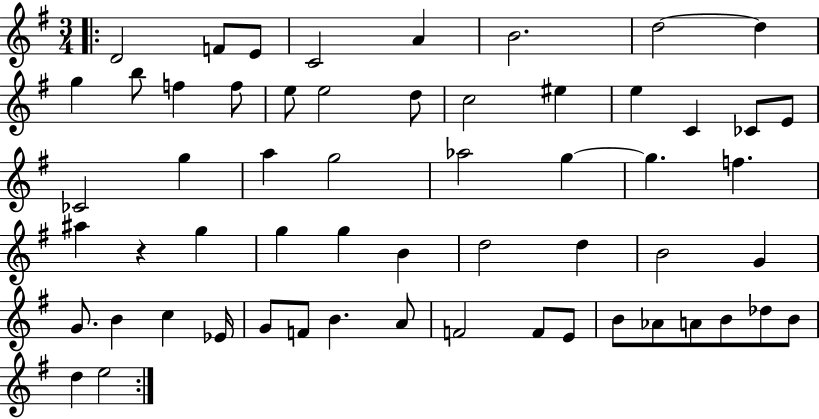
D4/h F4/e E4/e C4/h A4/q B4/h. D5/h D5/q G5/q B5/e F5/q F5/e E5/e E5/h D5/e C5/h E#5/q E5/q C4/q Cb4/e E4/e Cb4/h G5/q A5/q G5/h Ab5/h G5/q G5/q. F5/q. A#5/q R/q G5/q G5/q G5/q B4/q D5/h D5/q B4/h G4/q G4/e. B4/q C5/q Eb4/s G4/e F4/e B4/q. A4/e F4/h F4/e E4/e B4/e Ab4/e A4/e B4/e Db5/e B4/e D5/q E5/h